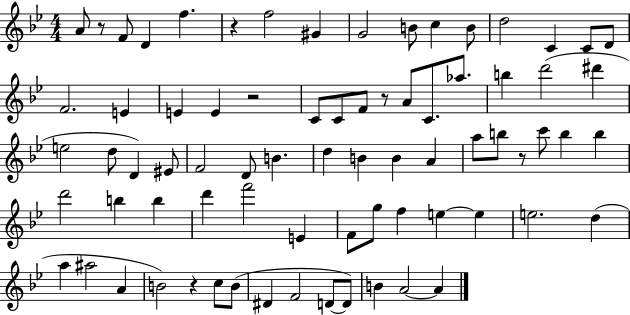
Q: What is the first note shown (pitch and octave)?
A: A4